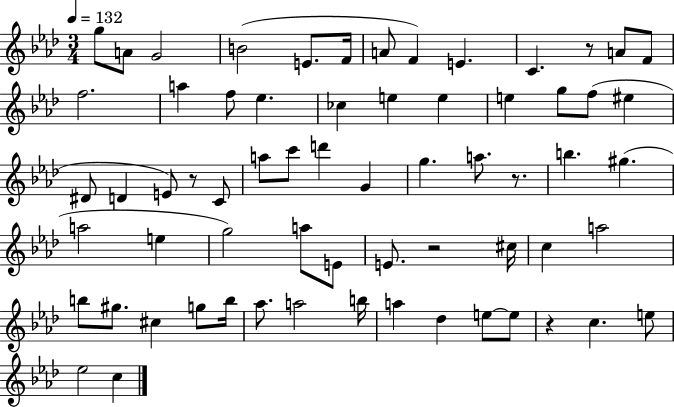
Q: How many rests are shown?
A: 5